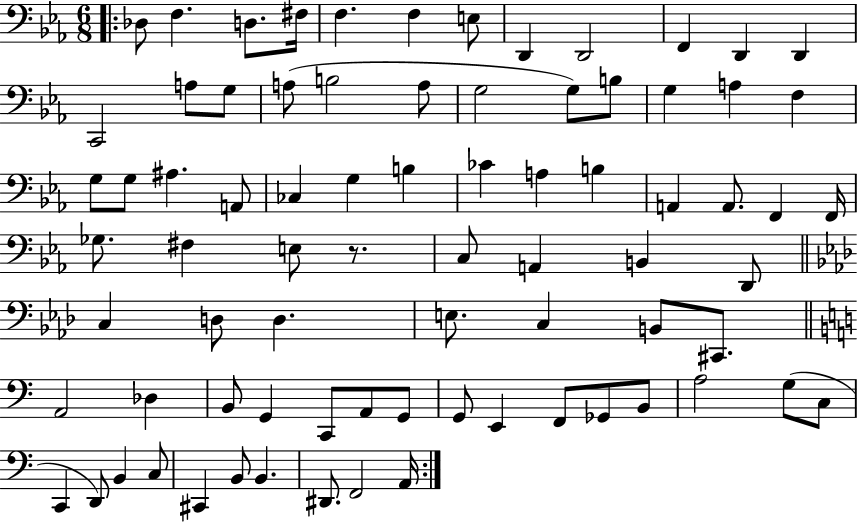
{
  \clef bass
  \numericTimeSignature
  \time 6/8
  \key ees \major
  \repeat volta 2 { \bar ".|:" des8 f4. d8. fis16 | f4. f4 e8 | d,4 d,2 | f,4 d,4 d,4 | \break c,2 a8 g8 | a8( b2 a8 | g2 g8) b8 | g4 a4 f4 | \break g8 g8 ais4. a,8 | ces4 g4 b4 | ces'4 a4 b4 | a,4 a,8. f,4 f,16 | \break ges8. fis4 e8 r8. | c8 a,4 b,4 d,8 | \bar "||" \break \key f \minor c4 d8 d4. | e8. c4 b,8 cis,8. | \bar "||" \break \key a \minor a,2 des4 | b,8 g,4 c,8 a,8 g,8 | g,8 e,4 f,8 ges,8 b,8 | a2 g8( c8 | \break c,4 d,8) b,4 c8 | cis,4 b,8 b,4. | dis,8. f,2 a,16 | }
}